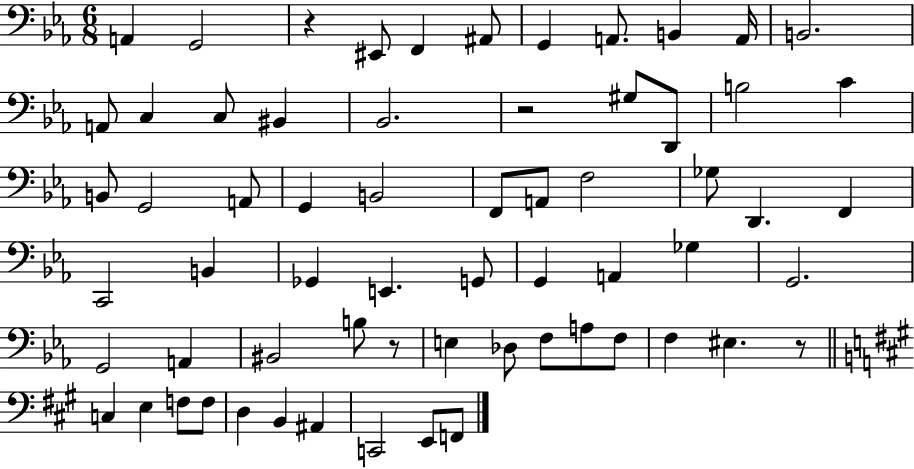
X:1
T:
M:6/8
L:1/8
K:Eb clef=bass
=A,,2 G,,4 | z2 ^E,, F,,2 ^A,, | G,,2 =A,,3/2 =B,,2 =A,,/2 | =B,,6 |
=A,, C,2 C, ^B,,2 | B,,6 | z4 ^G, D,, | =B,4 C2 |
=B,, G,,4 =A,, | G,,2 =B,,4 | F,, =A,, F,4 | _G, D,,3 F,,2 |
C,,4 =B,,2 | _G,,2 =E,,3 =G,, | G,,2 =A,,2 _G,2 | G,,6 |
G,,4 =A,,2 | ^B,,4 =B, z | =E,2 _D, F, =A, F, | F,2 ^E,3 z ||
K:A clef=bass
=C,2 E,2 =F, =F, | D,2 B,,2 ^A,,2 | =C,,4 E,, =F,, |]